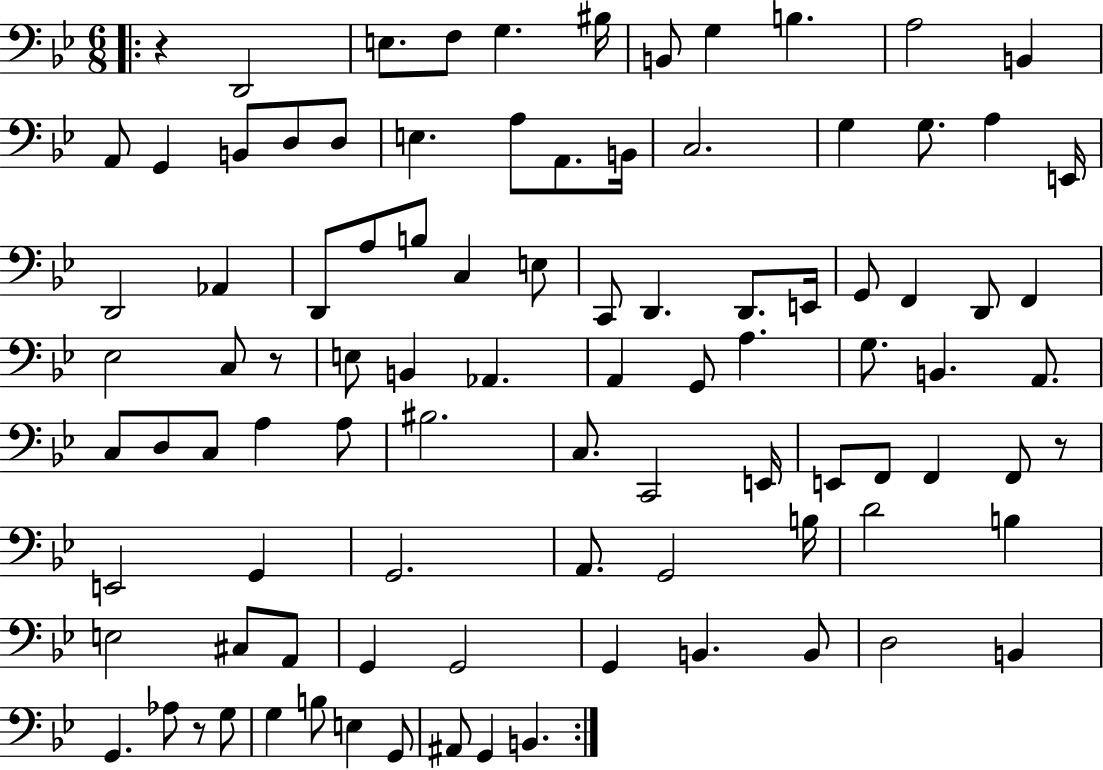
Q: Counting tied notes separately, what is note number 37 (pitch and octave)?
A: F2